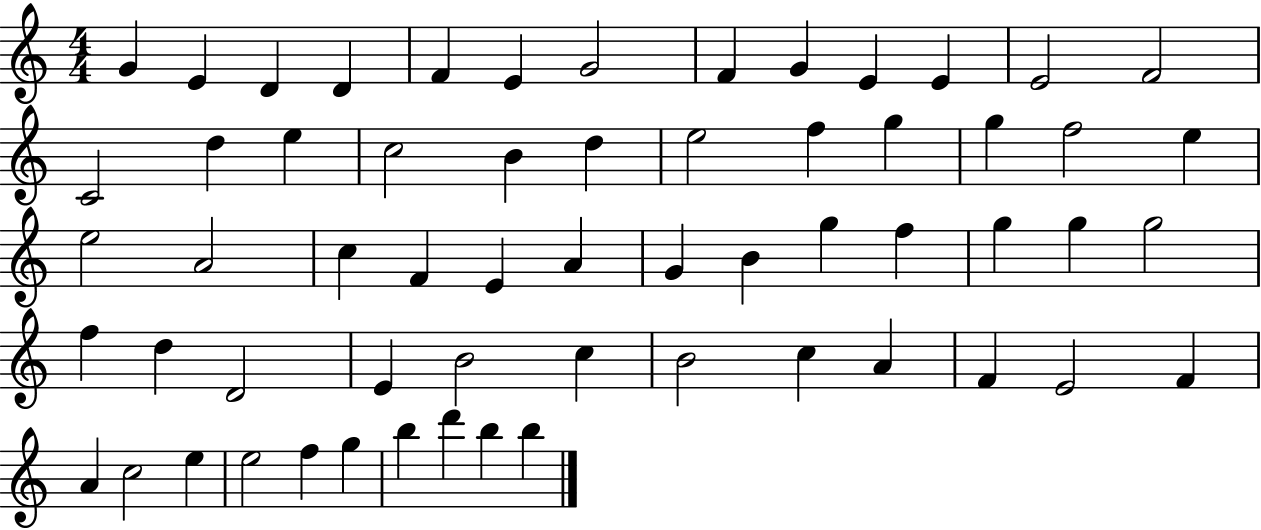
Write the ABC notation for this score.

X:1
T:
M:4/4
L:1/8
K:C
G2 E2 D2 D2 | F2 E2 G4 | F2 G2 E2 E2 | E4 F4 |
C4 d2 e2 | c4 B2 d2 | e4 f2 g2 | g2 f4 e2 |
e4 A4 | c2 F2 E2 A2 | G2 B2 g2 f2 | g2 g2 g4 |
f2 d2 D4 | E2 B4 c2 | B4 c2 A2 | F2 E4 F2 |
A2 c4 e2 | e4 f2 g2 | b2 d'2 b2 b2 |]